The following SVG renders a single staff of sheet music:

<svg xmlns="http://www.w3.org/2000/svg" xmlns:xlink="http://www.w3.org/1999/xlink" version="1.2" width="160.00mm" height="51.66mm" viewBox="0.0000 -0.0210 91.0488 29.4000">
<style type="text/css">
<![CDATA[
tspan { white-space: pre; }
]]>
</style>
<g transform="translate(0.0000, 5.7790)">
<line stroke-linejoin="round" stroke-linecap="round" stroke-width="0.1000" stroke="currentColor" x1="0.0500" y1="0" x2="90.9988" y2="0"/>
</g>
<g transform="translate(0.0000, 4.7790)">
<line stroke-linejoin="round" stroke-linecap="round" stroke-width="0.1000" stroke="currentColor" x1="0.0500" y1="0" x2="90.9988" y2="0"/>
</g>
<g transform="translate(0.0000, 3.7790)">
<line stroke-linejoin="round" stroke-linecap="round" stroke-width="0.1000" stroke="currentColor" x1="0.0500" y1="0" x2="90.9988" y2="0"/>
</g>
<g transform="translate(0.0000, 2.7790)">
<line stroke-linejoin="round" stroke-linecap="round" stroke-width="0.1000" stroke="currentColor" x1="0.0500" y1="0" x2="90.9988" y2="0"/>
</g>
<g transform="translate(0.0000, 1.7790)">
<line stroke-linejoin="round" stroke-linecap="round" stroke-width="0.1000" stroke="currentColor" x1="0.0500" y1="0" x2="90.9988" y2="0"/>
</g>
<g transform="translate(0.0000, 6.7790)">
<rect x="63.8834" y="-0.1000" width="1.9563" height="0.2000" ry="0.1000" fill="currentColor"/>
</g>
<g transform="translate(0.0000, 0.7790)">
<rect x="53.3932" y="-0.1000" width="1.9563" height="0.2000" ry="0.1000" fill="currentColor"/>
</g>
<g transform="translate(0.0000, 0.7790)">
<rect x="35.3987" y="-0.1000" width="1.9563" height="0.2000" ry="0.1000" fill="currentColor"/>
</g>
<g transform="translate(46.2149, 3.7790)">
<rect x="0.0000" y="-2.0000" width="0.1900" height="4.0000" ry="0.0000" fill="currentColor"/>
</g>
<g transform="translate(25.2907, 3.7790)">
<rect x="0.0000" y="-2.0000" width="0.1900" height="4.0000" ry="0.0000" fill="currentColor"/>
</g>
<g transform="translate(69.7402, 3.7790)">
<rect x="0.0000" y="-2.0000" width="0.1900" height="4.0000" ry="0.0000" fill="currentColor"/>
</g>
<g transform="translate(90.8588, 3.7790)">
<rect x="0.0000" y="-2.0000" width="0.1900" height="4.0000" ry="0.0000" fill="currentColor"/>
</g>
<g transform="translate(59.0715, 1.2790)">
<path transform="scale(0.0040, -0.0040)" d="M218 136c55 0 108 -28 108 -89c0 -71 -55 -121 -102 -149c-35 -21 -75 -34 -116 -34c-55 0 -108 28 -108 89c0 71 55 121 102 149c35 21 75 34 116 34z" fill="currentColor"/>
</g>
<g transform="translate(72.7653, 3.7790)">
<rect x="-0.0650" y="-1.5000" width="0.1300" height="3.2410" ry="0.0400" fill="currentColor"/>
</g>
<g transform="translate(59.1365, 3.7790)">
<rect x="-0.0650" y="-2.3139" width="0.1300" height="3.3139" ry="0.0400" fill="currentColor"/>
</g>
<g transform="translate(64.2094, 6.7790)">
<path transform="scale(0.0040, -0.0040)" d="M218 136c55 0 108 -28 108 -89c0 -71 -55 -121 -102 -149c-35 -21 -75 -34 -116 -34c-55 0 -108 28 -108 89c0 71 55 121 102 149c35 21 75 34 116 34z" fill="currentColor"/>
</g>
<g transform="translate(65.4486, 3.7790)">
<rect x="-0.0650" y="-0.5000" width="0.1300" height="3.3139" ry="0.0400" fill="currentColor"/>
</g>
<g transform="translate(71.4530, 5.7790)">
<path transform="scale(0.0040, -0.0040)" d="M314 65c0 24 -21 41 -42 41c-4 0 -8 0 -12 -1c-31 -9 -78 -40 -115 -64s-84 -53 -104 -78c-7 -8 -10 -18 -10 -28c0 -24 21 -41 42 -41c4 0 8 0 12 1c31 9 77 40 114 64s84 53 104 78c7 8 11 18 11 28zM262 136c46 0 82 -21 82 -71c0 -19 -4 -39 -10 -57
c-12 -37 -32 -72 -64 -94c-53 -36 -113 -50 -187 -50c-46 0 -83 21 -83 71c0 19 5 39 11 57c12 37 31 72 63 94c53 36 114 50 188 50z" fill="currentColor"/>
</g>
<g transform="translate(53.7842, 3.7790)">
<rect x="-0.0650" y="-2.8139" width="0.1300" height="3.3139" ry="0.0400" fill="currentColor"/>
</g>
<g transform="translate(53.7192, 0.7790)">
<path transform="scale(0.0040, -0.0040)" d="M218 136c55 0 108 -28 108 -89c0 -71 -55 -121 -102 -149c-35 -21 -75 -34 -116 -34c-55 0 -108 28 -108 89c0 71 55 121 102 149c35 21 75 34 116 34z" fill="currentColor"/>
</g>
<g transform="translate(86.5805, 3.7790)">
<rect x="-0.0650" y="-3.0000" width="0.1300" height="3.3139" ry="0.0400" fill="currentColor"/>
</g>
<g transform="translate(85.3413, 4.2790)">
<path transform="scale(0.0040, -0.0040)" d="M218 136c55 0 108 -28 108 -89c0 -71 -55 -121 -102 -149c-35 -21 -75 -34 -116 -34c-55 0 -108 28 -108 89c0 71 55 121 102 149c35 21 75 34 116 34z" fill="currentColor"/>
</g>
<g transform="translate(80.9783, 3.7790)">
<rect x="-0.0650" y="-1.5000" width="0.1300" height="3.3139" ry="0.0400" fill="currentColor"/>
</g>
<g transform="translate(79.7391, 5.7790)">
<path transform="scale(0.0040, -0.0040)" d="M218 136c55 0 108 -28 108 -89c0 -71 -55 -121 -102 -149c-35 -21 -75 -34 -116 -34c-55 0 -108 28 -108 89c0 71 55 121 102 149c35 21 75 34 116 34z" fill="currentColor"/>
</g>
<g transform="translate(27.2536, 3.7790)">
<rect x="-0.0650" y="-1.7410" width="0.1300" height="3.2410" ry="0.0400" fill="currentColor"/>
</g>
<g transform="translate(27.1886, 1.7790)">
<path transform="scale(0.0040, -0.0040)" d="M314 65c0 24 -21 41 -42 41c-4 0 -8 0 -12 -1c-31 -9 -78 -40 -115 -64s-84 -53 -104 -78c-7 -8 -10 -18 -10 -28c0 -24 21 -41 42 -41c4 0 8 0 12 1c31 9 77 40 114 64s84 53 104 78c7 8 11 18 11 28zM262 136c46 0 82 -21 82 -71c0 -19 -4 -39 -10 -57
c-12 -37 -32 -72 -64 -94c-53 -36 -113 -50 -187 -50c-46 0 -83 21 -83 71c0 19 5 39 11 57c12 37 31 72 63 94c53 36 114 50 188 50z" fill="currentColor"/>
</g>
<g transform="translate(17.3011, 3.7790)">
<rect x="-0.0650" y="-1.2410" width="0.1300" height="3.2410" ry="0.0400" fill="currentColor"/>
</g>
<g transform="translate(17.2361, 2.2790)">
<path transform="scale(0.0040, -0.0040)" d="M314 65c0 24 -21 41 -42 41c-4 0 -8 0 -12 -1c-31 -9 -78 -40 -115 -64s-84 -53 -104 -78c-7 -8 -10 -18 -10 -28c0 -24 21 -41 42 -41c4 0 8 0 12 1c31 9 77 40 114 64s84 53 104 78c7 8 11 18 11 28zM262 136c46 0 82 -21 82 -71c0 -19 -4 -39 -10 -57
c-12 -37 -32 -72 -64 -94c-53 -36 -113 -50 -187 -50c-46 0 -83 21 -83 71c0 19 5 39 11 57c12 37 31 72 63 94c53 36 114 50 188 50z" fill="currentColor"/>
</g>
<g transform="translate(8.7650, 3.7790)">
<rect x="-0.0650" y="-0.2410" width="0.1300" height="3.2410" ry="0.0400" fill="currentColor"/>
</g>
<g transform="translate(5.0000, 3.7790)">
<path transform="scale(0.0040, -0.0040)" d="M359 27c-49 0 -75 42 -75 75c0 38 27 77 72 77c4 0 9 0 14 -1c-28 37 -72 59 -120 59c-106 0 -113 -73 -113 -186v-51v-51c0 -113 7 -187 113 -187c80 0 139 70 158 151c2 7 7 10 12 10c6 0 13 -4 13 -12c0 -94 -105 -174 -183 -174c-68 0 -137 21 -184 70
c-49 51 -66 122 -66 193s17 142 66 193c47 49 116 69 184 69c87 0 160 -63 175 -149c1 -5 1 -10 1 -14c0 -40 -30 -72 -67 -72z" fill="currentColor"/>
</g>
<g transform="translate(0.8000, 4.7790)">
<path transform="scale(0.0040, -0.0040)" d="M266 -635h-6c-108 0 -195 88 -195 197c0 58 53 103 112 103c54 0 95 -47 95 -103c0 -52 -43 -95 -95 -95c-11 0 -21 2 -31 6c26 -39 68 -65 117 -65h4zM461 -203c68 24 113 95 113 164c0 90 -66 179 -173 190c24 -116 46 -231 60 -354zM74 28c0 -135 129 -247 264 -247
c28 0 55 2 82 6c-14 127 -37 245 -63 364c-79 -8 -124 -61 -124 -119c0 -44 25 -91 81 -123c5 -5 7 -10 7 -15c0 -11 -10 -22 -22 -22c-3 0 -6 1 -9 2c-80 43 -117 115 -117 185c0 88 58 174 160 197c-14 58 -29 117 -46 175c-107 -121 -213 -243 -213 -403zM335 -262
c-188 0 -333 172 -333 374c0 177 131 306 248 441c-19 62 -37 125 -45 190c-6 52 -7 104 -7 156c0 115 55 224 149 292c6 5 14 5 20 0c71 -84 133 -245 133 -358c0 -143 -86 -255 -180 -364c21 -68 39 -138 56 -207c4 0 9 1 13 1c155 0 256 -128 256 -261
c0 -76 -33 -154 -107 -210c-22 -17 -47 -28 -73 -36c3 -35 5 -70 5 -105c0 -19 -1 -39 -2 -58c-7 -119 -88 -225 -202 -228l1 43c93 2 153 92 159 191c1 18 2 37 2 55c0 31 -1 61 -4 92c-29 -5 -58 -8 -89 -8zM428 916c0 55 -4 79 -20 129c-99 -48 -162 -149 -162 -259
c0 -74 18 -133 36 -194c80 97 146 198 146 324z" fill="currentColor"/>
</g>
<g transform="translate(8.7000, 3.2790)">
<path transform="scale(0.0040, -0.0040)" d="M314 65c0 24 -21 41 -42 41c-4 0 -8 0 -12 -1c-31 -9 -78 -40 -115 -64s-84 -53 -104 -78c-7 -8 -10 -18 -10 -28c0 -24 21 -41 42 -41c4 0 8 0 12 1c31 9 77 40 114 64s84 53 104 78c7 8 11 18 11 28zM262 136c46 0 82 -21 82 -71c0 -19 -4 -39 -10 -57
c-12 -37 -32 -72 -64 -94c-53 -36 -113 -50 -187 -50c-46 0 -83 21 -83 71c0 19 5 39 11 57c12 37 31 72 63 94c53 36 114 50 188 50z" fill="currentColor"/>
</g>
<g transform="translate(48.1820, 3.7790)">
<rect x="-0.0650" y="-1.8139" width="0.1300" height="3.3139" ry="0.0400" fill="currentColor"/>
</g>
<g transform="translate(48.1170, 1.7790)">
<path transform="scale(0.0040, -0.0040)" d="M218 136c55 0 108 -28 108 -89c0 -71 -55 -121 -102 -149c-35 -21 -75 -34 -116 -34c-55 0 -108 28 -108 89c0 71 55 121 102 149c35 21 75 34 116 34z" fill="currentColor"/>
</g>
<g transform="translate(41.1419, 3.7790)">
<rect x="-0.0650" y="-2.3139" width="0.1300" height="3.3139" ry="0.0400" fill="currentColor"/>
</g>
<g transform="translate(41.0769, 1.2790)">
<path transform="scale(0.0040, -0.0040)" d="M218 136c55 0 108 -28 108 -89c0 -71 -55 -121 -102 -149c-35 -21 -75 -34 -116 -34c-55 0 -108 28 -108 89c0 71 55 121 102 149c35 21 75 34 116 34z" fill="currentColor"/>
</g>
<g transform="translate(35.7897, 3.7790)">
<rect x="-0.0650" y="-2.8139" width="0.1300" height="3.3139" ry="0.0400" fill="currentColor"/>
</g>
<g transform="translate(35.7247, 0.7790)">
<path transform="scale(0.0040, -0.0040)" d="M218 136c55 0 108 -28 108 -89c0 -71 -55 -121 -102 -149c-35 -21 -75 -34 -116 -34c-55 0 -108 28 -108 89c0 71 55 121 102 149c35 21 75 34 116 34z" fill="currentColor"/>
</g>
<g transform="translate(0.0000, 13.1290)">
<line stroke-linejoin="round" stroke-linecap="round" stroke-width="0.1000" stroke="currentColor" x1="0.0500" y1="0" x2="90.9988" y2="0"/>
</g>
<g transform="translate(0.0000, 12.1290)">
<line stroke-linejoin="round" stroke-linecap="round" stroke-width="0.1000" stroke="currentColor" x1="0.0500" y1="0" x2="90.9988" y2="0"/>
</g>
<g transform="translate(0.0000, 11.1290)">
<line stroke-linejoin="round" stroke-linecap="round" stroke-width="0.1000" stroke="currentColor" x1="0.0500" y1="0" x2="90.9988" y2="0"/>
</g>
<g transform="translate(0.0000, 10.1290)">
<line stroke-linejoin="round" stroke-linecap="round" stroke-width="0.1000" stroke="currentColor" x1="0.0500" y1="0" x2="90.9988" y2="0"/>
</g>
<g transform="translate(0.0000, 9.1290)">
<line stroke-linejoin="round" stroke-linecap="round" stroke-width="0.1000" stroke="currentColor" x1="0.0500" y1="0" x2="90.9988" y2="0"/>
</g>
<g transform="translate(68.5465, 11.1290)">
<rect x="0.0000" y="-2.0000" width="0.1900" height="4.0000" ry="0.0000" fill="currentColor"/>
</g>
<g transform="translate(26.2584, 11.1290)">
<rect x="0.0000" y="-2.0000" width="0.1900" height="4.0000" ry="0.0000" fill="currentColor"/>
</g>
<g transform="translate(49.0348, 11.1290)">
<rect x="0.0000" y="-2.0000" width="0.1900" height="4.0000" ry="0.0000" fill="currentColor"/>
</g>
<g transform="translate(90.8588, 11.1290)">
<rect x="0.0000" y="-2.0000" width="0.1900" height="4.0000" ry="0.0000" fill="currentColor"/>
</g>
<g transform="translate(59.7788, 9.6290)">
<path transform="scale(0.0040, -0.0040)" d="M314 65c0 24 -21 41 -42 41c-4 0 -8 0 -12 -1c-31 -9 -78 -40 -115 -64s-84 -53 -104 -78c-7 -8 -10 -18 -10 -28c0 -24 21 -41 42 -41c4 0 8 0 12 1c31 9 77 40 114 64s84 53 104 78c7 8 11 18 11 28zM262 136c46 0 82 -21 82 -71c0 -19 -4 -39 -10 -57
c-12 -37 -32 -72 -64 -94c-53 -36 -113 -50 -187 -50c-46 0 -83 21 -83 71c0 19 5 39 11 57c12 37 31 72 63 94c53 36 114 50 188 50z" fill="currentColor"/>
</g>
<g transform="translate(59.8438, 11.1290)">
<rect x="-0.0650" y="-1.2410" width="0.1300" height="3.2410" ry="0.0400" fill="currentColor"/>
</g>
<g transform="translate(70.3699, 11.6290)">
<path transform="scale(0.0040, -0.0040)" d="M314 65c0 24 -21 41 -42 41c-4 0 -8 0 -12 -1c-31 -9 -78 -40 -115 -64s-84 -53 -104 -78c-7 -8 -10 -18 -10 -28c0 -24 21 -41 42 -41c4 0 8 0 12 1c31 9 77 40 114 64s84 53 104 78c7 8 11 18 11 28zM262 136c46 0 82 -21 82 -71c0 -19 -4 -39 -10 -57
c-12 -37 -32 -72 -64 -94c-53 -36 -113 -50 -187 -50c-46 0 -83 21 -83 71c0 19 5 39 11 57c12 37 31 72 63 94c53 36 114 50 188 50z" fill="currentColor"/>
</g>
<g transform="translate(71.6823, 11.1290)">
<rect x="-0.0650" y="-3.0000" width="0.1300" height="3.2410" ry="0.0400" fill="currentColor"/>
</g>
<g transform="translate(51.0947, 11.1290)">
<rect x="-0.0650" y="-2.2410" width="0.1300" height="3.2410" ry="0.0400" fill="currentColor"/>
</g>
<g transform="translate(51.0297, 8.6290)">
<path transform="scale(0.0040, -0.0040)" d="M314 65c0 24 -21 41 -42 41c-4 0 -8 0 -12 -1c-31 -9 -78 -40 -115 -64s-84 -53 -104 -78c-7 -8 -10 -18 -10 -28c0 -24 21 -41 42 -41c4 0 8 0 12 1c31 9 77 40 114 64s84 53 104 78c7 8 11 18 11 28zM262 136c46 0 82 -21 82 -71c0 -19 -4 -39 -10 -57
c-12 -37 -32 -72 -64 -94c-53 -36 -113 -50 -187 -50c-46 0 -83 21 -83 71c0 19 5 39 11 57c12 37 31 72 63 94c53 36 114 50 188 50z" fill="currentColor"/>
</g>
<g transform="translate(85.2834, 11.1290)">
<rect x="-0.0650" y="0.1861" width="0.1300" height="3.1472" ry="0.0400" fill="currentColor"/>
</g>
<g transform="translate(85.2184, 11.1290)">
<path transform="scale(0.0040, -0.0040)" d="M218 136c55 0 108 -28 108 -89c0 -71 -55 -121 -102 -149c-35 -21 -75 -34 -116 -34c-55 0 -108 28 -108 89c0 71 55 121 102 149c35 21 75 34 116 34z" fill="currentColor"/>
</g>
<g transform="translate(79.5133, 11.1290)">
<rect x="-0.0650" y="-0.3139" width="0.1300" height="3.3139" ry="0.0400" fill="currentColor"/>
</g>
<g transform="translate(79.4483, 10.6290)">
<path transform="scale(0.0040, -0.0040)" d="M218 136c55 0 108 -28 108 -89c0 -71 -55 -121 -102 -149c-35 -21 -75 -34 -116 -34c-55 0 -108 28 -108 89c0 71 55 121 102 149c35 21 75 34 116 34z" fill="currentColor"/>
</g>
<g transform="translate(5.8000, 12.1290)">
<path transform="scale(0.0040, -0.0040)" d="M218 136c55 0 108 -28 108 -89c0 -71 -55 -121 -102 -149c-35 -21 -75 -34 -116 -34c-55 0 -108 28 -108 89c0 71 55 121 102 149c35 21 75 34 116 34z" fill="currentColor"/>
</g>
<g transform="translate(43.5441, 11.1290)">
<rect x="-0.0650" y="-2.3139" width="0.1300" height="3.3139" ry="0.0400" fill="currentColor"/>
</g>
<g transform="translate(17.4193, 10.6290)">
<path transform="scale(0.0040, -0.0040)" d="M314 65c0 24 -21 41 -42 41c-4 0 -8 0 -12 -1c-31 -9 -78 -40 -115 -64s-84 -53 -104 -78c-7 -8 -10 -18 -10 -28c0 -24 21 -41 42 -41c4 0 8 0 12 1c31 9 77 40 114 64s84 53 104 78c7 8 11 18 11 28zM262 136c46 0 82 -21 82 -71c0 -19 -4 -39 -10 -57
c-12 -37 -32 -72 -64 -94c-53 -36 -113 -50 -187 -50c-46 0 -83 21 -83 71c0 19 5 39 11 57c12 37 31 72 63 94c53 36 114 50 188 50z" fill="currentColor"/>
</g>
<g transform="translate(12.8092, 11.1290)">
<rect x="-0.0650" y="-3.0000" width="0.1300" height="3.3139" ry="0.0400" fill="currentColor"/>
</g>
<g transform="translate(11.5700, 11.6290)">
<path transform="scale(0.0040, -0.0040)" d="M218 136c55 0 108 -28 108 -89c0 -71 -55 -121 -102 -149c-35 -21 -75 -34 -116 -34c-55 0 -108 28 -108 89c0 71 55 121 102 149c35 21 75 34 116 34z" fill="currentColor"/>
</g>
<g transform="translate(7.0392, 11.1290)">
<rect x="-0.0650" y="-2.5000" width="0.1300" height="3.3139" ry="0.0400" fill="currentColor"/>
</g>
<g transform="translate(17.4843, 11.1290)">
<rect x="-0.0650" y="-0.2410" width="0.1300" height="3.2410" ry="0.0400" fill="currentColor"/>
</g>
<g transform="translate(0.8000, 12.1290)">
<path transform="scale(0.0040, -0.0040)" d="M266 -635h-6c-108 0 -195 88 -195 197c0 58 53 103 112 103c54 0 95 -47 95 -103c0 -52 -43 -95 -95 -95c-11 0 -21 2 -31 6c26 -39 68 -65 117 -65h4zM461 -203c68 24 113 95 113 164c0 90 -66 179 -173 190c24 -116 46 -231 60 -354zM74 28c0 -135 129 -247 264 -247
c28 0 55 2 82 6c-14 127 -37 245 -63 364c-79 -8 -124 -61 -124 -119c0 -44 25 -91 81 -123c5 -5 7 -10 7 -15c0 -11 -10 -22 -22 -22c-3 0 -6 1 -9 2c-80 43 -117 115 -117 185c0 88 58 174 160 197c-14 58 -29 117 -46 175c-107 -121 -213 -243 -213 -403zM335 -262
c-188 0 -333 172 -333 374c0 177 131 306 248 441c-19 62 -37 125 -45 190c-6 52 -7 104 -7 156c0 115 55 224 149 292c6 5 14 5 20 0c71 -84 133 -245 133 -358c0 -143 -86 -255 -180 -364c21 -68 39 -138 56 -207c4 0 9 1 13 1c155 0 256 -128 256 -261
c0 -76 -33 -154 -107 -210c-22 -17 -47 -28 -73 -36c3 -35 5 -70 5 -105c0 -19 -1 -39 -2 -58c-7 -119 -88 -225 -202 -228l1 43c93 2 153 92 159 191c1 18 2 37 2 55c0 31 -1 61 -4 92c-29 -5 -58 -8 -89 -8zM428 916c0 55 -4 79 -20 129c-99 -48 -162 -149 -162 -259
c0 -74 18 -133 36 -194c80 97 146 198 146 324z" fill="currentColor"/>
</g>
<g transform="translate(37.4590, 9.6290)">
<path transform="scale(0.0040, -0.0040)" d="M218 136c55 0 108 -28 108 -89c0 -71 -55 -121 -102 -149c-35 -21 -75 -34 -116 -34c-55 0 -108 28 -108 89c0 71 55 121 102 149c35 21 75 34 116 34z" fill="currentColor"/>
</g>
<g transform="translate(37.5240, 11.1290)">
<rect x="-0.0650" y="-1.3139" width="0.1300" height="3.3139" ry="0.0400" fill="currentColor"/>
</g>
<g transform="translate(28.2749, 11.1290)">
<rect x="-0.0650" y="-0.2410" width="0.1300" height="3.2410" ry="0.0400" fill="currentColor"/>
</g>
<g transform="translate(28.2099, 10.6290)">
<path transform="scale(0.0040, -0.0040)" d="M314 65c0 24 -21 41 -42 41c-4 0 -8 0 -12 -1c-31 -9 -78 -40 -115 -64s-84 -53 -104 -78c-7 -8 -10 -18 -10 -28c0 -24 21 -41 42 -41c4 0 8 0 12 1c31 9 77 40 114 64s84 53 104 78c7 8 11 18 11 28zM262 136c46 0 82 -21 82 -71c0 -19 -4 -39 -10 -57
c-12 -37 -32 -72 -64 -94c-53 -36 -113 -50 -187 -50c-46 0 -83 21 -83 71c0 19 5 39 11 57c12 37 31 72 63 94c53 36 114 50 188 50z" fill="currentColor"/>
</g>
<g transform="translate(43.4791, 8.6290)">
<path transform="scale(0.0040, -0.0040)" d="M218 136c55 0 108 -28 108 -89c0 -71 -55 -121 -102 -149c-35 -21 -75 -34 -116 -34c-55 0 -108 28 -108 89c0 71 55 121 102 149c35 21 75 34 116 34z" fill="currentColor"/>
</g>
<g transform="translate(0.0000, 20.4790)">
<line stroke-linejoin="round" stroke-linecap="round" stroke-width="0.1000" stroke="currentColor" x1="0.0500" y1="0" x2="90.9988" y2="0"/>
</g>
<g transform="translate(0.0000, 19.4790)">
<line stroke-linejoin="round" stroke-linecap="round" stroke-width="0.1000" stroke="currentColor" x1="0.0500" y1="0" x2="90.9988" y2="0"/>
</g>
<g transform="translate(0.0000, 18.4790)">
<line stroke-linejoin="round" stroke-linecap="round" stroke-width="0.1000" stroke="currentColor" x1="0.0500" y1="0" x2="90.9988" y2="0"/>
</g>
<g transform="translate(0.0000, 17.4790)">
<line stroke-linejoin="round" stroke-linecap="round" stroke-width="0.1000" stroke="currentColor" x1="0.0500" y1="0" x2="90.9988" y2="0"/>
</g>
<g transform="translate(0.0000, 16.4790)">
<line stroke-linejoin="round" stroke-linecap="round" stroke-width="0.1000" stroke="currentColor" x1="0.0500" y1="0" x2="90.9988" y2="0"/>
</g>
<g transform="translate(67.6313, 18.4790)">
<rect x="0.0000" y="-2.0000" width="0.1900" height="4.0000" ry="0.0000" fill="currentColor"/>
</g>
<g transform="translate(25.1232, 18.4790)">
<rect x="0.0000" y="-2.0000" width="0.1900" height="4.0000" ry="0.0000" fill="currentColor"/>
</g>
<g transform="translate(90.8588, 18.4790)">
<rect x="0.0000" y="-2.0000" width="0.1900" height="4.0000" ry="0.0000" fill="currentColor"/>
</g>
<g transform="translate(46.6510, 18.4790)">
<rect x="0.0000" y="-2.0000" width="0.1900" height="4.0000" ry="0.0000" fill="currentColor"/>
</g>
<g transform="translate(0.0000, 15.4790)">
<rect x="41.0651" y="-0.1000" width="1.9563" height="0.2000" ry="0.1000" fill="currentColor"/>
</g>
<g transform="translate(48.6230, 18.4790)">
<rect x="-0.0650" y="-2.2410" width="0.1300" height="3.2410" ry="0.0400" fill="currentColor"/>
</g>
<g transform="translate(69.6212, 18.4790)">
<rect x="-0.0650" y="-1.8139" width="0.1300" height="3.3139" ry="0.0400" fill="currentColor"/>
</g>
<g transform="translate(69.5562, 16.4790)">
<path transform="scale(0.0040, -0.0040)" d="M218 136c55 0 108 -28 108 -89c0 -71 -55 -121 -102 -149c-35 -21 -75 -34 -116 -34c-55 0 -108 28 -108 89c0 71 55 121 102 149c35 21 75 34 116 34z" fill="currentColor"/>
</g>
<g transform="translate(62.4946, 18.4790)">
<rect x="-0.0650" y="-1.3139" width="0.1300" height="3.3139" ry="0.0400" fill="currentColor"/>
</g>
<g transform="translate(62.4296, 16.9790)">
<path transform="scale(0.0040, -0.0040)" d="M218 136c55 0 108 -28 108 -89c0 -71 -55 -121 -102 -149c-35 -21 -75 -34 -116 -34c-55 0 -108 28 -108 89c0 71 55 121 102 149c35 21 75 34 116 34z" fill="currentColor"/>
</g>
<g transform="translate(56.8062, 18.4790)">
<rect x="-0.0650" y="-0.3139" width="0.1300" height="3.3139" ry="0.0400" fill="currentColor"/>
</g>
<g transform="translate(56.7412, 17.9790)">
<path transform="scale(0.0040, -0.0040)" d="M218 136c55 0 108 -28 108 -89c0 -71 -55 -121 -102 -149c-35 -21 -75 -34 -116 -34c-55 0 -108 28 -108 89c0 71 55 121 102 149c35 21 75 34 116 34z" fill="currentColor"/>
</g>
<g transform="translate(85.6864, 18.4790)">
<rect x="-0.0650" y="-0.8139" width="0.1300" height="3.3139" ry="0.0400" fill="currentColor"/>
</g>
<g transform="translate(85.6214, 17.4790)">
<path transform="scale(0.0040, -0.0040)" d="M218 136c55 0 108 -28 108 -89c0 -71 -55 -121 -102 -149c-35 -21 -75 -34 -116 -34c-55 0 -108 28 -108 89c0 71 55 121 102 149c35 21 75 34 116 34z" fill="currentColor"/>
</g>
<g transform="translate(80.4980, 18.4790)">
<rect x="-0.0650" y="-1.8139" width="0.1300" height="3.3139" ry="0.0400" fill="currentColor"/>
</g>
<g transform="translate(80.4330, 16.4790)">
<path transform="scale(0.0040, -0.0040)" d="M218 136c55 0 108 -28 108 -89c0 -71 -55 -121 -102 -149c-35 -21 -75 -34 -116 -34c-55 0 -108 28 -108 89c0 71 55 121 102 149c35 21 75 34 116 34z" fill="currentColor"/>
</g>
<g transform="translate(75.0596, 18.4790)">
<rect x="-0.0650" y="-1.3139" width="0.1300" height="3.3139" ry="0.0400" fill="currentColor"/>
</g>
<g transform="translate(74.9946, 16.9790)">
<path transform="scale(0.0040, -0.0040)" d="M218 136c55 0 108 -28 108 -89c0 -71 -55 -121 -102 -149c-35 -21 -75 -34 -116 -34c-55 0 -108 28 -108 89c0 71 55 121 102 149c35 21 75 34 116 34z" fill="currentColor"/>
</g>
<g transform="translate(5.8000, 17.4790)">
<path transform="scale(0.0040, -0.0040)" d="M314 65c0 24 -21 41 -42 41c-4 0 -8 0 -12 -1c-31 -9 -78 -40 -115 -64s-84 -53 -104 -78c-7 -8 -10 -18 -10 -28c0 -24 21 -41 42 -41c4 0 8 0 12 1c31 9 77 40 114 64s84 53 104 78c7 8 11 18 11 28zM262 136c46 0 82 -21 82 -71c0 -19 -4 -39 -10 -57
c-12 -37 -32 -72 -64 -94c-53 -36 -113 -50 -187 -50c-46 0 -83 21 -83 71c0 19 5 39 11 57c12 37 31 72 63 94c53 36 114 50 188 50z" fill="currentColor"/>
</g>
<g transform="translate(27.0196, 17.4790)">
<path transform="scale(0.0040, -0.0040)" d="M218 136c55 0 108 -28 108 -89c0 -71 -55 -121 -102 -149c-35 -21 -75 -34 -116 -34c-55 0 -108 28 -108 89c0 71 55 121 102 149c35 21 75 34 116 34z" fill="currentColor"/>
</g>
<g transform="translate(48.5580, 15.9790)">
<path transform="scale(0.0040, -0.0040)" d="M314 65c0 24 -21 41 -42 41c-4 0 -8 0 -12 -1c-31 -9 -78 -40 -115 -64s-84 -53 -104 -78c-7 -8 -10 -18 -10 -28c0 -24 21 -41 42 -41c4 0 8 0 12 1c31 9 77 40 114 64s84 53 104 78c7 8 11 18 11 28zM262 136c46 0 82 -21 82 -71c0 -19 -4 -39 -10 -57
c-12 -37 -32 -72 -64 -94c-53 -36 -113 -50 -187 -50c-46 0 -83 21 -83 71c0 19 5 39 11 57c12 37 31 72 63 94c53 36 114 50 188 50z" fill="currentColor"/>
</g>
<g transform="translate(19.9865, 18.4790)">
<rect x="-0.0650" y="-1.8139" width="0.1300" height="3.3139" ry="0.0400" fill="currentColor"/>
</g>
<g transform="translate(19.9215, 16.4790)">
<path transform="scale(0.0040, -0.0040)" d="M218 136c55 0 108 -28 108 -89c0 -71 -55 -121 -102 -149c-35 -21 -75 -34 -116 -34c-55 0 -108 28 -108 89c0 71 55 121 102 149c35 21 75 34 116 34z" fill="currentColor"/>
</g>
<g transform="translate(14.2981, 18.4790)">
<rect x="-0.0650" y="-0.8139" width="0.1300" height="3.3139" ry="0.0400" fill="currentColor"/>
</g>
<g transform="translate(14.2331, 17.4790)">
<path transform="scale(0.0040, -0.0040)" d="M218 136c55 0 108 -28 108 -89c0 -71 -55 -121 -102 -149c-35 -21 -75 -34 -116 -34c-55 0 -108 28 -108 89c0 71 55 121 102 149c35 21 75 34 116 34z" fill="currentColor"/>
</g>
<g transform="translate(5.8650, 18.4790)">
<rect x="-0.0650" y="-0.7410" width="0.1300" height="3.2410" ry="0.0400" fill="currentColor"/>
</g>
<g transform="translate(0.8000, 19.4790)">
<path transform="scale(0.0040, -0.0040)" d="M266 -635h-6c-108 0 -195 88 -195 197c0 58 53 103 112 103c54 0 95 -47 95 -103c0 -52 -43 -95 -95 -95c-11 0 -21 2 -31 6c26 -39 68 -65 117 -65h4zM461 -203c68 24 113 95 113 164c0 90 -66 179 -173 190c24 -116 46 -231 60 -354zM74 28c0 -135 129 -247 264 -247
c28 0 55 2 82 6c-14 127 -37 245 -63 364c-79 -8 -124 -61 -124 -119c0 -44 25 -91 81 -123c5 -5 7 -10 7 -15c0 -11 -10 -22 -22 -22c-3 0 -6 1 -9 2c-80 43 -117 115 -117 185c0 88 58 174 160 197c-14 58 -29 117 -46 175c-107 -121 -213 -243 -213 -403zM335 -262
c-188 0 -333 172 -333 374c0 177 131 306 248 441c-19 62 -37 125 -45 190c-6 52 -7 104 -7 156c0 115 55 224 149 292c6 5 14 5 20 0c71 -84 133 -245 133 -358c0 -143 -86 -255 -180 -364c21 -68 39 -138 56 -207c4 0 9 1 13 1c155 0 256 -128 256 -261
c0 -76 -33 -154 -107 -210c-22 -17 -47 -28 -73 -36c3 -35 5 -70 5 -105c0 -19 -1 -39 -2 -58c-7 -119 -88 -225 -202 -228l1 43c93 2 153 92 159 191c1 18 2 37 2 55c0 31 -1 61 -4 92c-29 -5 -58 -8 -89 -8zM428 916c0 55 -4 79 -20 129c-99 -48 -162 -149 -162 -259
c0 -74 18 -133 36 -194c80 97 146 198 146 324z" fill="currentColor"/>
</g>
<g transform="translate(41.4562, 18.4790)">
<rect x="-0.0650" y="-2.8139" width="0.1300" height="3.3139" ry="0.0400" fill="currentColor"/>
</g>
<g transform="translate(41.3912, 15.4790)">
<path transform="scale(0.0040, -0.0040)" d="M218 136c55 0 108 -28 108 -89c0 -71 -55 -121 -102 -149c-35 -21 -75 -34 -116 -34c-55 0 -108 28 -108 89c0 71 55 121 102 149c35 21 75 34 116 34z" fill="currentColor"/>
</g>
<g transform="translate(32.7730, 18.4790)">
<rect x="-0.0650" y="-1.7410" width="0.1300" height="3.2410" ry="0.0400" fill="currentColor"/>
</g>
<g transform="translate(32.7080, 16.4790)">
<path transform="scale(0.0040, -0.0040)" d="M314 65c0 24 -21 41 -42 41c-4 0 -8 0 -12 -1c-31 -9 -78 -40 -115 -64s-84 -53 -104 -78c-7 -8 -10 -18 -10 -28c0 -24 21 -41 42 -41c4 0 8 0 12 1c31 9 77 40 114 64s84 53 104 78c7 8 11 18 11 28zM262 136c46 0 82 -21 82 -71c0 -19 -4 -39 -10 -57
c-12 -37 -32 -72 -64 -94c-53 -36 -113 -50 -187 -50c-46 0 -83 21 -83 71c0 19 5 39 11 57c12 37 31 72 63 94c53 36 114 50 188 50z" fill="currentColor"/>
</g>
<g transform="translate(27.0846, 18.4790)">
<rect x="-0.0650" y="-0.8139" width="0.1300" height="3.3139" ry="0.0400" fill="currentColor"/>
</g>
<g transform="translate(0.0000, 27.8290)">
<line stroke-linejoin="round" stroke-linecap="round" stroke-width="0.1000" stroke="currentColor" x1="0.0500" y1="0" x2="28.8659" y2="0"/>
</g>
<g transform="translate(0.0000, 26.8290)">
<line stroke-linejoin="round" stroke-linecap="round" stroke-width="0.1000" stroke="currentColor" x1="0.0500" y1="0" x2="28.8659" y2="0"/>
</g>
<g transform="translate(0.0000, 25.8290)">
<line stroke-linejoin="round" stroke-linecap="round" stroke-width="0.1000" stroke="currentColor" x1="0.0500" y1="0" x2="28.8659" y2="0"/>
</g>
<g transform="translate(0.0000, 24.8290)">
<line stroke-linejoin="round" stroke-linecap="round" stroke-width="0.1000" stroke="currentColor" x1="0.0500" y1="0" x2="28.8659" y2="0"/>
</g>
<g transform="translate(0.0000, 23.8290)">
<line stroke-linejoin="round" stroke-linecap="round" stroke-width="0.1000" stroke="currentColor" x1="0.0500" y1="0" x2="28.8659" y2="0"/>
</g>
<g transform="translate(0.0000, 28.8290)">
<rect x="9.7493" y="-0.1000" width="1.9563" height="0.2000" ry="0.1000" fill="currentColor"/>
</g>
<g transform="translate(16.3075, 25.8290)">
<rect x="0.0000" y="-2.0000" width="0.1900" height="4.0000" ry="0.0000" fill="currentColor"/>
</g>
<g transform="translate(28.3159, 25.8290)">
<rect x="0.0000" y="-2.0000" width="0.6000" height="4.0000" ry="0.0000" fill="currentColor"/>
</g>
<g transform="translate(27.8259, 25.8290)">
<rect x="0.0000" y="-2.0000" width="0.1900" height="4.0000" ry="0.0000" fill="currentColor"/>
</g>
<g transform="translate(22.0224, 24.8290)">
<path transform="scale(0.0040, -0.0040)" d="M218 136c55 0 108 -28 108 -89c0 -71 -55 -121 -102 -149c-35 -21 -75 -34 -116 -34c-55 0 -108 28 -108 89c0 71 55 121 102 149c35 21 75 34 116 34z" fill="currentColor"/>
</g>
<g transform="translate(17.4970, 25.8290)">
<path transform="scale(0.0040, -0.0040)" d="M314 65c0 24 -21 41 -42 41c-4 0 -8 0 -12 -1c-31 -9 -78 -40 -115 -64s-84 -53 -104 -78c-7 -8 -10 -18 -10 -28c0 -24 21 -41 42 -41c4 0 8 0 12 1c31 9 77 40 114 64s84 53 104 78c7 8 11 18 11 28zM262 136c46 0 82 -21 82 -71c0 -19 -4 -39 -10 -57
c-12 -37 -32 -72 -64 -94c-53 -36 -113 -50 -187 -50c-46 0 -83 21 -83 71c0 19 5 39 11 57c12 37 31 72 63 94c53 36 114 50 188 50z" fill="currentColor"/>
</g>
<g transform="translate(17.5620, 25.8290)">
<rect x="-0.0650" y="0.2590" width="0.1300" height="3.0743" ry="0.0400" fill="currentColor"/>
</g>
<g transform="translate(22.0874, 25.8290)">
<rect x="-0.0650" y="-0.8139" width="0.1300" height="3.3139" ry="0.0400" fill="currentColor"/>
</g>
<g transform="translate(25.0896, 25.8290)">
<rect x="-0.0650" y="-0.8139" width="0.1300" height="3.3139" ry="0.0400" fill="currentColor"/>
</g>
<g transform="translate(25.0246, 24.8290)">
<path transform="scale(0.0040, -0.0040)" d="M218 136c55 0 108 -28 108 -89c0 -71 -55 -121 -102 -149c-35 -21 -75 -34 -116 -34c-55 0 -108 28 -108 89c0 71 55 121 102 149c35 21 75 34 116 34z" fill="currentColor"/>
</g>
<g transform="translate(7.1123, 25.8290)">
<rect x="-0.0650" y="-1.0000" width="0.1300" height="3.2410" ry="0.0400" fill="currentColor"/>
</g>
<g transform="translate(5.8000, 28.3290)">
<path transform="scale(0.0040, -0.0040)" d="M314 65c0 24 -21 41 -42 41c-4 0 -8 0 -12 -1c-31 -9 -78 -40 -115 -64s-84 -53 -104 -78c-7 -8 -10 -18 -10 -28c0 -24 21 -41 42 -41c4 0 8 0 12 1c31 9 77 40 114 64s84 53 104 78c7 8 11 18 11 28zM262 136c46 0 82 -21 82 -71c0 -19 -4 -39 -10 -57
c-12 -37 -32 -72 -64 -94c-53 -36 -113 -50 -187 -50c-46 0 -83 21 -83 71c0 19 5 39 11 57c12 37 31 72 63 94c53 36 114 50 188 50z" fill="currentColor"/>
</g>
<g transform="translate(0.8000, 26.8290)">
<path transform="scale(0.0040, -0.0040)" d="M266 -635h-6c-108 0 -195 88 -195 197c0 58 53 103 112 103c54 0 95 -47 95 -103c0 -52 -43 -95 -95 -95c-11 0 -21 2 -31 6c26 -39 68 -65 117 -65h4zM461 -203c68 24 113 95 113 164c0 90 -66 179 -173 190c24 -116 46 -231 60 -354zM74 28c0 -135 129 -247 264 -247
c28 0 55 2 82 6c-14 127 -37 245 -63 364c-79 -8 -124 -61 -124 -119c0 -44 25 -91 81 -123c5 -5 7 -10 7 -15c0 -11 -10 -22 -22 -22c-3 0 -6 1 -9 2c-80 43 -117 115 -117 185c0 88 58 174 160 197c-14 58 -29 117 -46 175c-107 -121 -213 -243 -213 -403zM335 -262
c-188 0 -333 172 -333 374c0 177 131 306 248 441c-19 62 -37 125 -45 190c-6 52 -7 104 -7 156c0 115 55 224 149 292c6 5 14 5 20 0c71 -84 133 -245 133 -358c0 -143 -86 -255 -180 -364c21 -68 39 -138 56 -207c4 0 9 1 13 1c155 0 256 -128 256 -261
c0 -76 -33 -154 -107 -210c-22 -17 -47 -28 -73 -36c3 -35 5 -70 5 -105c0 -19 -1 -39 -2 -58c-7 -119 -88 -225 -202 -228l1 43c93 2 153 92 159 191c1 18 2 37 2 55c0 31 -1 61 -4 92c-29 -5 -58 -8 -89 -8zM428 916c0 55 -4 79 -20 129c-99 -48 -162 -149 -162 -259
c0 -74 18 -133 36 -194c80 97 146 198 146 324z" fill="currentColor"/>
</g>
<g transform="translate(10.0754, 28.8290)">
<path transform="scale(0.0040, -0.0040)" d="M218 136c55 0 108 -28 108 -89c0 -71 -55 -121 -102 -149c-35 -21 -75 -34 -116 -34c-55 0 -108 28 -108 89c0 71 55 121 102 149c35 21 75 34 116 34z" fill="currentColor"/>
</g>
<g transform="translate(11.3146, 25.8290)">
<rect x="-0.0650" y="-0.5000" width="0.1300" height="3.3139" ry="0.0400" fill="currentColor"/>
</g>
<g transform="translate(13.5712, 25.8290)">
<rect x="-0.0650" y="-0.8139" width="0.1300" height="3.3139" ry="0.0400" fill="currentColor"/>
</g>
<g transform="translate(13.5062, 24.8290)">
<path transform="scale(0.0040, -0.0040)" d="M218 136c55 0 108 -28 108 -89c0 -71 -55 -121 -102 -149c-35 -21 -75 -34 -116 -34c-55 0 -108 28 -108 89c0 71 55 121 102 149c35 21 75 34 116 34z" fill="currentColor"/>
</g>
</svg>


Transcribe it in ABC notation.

X:1
T:
M:C
L:1/8
K:C
c4 e4 | f4 a2 g2 | f2 a2 g2 C2 | E4 E2 A2 |
G2 A2 c4 | c4 e2 g2 | g4 e4 | A4 c2 B2 |
d4 d2 f2 | d2 f4 a2 | g4 c2 e2 | f2 e2 f2 d2 |
D4 C2 d2 | B4 d2 d2 |]